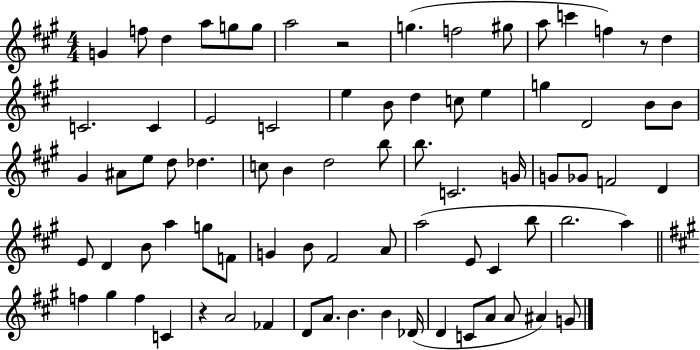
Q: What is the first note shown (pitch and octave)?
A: G4